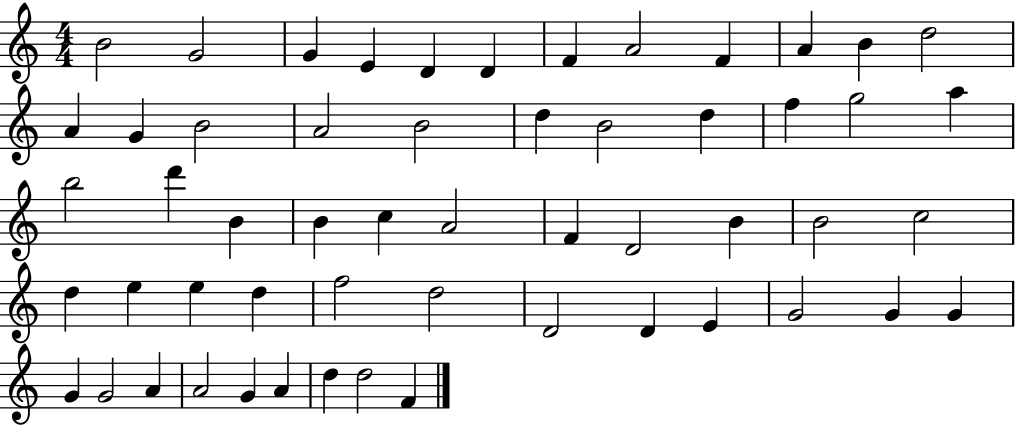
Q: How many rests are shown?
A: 0